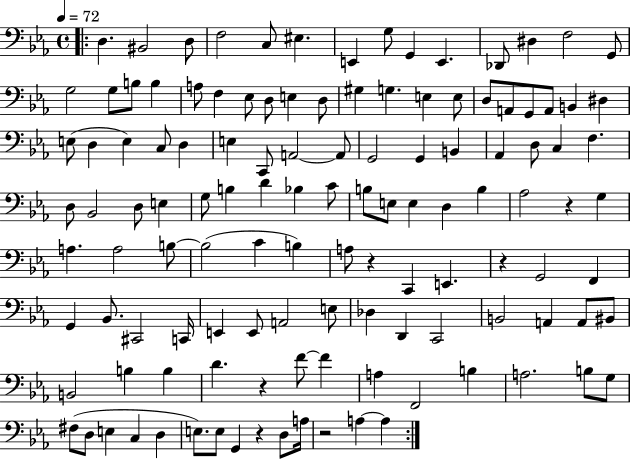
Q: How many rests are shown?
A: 6